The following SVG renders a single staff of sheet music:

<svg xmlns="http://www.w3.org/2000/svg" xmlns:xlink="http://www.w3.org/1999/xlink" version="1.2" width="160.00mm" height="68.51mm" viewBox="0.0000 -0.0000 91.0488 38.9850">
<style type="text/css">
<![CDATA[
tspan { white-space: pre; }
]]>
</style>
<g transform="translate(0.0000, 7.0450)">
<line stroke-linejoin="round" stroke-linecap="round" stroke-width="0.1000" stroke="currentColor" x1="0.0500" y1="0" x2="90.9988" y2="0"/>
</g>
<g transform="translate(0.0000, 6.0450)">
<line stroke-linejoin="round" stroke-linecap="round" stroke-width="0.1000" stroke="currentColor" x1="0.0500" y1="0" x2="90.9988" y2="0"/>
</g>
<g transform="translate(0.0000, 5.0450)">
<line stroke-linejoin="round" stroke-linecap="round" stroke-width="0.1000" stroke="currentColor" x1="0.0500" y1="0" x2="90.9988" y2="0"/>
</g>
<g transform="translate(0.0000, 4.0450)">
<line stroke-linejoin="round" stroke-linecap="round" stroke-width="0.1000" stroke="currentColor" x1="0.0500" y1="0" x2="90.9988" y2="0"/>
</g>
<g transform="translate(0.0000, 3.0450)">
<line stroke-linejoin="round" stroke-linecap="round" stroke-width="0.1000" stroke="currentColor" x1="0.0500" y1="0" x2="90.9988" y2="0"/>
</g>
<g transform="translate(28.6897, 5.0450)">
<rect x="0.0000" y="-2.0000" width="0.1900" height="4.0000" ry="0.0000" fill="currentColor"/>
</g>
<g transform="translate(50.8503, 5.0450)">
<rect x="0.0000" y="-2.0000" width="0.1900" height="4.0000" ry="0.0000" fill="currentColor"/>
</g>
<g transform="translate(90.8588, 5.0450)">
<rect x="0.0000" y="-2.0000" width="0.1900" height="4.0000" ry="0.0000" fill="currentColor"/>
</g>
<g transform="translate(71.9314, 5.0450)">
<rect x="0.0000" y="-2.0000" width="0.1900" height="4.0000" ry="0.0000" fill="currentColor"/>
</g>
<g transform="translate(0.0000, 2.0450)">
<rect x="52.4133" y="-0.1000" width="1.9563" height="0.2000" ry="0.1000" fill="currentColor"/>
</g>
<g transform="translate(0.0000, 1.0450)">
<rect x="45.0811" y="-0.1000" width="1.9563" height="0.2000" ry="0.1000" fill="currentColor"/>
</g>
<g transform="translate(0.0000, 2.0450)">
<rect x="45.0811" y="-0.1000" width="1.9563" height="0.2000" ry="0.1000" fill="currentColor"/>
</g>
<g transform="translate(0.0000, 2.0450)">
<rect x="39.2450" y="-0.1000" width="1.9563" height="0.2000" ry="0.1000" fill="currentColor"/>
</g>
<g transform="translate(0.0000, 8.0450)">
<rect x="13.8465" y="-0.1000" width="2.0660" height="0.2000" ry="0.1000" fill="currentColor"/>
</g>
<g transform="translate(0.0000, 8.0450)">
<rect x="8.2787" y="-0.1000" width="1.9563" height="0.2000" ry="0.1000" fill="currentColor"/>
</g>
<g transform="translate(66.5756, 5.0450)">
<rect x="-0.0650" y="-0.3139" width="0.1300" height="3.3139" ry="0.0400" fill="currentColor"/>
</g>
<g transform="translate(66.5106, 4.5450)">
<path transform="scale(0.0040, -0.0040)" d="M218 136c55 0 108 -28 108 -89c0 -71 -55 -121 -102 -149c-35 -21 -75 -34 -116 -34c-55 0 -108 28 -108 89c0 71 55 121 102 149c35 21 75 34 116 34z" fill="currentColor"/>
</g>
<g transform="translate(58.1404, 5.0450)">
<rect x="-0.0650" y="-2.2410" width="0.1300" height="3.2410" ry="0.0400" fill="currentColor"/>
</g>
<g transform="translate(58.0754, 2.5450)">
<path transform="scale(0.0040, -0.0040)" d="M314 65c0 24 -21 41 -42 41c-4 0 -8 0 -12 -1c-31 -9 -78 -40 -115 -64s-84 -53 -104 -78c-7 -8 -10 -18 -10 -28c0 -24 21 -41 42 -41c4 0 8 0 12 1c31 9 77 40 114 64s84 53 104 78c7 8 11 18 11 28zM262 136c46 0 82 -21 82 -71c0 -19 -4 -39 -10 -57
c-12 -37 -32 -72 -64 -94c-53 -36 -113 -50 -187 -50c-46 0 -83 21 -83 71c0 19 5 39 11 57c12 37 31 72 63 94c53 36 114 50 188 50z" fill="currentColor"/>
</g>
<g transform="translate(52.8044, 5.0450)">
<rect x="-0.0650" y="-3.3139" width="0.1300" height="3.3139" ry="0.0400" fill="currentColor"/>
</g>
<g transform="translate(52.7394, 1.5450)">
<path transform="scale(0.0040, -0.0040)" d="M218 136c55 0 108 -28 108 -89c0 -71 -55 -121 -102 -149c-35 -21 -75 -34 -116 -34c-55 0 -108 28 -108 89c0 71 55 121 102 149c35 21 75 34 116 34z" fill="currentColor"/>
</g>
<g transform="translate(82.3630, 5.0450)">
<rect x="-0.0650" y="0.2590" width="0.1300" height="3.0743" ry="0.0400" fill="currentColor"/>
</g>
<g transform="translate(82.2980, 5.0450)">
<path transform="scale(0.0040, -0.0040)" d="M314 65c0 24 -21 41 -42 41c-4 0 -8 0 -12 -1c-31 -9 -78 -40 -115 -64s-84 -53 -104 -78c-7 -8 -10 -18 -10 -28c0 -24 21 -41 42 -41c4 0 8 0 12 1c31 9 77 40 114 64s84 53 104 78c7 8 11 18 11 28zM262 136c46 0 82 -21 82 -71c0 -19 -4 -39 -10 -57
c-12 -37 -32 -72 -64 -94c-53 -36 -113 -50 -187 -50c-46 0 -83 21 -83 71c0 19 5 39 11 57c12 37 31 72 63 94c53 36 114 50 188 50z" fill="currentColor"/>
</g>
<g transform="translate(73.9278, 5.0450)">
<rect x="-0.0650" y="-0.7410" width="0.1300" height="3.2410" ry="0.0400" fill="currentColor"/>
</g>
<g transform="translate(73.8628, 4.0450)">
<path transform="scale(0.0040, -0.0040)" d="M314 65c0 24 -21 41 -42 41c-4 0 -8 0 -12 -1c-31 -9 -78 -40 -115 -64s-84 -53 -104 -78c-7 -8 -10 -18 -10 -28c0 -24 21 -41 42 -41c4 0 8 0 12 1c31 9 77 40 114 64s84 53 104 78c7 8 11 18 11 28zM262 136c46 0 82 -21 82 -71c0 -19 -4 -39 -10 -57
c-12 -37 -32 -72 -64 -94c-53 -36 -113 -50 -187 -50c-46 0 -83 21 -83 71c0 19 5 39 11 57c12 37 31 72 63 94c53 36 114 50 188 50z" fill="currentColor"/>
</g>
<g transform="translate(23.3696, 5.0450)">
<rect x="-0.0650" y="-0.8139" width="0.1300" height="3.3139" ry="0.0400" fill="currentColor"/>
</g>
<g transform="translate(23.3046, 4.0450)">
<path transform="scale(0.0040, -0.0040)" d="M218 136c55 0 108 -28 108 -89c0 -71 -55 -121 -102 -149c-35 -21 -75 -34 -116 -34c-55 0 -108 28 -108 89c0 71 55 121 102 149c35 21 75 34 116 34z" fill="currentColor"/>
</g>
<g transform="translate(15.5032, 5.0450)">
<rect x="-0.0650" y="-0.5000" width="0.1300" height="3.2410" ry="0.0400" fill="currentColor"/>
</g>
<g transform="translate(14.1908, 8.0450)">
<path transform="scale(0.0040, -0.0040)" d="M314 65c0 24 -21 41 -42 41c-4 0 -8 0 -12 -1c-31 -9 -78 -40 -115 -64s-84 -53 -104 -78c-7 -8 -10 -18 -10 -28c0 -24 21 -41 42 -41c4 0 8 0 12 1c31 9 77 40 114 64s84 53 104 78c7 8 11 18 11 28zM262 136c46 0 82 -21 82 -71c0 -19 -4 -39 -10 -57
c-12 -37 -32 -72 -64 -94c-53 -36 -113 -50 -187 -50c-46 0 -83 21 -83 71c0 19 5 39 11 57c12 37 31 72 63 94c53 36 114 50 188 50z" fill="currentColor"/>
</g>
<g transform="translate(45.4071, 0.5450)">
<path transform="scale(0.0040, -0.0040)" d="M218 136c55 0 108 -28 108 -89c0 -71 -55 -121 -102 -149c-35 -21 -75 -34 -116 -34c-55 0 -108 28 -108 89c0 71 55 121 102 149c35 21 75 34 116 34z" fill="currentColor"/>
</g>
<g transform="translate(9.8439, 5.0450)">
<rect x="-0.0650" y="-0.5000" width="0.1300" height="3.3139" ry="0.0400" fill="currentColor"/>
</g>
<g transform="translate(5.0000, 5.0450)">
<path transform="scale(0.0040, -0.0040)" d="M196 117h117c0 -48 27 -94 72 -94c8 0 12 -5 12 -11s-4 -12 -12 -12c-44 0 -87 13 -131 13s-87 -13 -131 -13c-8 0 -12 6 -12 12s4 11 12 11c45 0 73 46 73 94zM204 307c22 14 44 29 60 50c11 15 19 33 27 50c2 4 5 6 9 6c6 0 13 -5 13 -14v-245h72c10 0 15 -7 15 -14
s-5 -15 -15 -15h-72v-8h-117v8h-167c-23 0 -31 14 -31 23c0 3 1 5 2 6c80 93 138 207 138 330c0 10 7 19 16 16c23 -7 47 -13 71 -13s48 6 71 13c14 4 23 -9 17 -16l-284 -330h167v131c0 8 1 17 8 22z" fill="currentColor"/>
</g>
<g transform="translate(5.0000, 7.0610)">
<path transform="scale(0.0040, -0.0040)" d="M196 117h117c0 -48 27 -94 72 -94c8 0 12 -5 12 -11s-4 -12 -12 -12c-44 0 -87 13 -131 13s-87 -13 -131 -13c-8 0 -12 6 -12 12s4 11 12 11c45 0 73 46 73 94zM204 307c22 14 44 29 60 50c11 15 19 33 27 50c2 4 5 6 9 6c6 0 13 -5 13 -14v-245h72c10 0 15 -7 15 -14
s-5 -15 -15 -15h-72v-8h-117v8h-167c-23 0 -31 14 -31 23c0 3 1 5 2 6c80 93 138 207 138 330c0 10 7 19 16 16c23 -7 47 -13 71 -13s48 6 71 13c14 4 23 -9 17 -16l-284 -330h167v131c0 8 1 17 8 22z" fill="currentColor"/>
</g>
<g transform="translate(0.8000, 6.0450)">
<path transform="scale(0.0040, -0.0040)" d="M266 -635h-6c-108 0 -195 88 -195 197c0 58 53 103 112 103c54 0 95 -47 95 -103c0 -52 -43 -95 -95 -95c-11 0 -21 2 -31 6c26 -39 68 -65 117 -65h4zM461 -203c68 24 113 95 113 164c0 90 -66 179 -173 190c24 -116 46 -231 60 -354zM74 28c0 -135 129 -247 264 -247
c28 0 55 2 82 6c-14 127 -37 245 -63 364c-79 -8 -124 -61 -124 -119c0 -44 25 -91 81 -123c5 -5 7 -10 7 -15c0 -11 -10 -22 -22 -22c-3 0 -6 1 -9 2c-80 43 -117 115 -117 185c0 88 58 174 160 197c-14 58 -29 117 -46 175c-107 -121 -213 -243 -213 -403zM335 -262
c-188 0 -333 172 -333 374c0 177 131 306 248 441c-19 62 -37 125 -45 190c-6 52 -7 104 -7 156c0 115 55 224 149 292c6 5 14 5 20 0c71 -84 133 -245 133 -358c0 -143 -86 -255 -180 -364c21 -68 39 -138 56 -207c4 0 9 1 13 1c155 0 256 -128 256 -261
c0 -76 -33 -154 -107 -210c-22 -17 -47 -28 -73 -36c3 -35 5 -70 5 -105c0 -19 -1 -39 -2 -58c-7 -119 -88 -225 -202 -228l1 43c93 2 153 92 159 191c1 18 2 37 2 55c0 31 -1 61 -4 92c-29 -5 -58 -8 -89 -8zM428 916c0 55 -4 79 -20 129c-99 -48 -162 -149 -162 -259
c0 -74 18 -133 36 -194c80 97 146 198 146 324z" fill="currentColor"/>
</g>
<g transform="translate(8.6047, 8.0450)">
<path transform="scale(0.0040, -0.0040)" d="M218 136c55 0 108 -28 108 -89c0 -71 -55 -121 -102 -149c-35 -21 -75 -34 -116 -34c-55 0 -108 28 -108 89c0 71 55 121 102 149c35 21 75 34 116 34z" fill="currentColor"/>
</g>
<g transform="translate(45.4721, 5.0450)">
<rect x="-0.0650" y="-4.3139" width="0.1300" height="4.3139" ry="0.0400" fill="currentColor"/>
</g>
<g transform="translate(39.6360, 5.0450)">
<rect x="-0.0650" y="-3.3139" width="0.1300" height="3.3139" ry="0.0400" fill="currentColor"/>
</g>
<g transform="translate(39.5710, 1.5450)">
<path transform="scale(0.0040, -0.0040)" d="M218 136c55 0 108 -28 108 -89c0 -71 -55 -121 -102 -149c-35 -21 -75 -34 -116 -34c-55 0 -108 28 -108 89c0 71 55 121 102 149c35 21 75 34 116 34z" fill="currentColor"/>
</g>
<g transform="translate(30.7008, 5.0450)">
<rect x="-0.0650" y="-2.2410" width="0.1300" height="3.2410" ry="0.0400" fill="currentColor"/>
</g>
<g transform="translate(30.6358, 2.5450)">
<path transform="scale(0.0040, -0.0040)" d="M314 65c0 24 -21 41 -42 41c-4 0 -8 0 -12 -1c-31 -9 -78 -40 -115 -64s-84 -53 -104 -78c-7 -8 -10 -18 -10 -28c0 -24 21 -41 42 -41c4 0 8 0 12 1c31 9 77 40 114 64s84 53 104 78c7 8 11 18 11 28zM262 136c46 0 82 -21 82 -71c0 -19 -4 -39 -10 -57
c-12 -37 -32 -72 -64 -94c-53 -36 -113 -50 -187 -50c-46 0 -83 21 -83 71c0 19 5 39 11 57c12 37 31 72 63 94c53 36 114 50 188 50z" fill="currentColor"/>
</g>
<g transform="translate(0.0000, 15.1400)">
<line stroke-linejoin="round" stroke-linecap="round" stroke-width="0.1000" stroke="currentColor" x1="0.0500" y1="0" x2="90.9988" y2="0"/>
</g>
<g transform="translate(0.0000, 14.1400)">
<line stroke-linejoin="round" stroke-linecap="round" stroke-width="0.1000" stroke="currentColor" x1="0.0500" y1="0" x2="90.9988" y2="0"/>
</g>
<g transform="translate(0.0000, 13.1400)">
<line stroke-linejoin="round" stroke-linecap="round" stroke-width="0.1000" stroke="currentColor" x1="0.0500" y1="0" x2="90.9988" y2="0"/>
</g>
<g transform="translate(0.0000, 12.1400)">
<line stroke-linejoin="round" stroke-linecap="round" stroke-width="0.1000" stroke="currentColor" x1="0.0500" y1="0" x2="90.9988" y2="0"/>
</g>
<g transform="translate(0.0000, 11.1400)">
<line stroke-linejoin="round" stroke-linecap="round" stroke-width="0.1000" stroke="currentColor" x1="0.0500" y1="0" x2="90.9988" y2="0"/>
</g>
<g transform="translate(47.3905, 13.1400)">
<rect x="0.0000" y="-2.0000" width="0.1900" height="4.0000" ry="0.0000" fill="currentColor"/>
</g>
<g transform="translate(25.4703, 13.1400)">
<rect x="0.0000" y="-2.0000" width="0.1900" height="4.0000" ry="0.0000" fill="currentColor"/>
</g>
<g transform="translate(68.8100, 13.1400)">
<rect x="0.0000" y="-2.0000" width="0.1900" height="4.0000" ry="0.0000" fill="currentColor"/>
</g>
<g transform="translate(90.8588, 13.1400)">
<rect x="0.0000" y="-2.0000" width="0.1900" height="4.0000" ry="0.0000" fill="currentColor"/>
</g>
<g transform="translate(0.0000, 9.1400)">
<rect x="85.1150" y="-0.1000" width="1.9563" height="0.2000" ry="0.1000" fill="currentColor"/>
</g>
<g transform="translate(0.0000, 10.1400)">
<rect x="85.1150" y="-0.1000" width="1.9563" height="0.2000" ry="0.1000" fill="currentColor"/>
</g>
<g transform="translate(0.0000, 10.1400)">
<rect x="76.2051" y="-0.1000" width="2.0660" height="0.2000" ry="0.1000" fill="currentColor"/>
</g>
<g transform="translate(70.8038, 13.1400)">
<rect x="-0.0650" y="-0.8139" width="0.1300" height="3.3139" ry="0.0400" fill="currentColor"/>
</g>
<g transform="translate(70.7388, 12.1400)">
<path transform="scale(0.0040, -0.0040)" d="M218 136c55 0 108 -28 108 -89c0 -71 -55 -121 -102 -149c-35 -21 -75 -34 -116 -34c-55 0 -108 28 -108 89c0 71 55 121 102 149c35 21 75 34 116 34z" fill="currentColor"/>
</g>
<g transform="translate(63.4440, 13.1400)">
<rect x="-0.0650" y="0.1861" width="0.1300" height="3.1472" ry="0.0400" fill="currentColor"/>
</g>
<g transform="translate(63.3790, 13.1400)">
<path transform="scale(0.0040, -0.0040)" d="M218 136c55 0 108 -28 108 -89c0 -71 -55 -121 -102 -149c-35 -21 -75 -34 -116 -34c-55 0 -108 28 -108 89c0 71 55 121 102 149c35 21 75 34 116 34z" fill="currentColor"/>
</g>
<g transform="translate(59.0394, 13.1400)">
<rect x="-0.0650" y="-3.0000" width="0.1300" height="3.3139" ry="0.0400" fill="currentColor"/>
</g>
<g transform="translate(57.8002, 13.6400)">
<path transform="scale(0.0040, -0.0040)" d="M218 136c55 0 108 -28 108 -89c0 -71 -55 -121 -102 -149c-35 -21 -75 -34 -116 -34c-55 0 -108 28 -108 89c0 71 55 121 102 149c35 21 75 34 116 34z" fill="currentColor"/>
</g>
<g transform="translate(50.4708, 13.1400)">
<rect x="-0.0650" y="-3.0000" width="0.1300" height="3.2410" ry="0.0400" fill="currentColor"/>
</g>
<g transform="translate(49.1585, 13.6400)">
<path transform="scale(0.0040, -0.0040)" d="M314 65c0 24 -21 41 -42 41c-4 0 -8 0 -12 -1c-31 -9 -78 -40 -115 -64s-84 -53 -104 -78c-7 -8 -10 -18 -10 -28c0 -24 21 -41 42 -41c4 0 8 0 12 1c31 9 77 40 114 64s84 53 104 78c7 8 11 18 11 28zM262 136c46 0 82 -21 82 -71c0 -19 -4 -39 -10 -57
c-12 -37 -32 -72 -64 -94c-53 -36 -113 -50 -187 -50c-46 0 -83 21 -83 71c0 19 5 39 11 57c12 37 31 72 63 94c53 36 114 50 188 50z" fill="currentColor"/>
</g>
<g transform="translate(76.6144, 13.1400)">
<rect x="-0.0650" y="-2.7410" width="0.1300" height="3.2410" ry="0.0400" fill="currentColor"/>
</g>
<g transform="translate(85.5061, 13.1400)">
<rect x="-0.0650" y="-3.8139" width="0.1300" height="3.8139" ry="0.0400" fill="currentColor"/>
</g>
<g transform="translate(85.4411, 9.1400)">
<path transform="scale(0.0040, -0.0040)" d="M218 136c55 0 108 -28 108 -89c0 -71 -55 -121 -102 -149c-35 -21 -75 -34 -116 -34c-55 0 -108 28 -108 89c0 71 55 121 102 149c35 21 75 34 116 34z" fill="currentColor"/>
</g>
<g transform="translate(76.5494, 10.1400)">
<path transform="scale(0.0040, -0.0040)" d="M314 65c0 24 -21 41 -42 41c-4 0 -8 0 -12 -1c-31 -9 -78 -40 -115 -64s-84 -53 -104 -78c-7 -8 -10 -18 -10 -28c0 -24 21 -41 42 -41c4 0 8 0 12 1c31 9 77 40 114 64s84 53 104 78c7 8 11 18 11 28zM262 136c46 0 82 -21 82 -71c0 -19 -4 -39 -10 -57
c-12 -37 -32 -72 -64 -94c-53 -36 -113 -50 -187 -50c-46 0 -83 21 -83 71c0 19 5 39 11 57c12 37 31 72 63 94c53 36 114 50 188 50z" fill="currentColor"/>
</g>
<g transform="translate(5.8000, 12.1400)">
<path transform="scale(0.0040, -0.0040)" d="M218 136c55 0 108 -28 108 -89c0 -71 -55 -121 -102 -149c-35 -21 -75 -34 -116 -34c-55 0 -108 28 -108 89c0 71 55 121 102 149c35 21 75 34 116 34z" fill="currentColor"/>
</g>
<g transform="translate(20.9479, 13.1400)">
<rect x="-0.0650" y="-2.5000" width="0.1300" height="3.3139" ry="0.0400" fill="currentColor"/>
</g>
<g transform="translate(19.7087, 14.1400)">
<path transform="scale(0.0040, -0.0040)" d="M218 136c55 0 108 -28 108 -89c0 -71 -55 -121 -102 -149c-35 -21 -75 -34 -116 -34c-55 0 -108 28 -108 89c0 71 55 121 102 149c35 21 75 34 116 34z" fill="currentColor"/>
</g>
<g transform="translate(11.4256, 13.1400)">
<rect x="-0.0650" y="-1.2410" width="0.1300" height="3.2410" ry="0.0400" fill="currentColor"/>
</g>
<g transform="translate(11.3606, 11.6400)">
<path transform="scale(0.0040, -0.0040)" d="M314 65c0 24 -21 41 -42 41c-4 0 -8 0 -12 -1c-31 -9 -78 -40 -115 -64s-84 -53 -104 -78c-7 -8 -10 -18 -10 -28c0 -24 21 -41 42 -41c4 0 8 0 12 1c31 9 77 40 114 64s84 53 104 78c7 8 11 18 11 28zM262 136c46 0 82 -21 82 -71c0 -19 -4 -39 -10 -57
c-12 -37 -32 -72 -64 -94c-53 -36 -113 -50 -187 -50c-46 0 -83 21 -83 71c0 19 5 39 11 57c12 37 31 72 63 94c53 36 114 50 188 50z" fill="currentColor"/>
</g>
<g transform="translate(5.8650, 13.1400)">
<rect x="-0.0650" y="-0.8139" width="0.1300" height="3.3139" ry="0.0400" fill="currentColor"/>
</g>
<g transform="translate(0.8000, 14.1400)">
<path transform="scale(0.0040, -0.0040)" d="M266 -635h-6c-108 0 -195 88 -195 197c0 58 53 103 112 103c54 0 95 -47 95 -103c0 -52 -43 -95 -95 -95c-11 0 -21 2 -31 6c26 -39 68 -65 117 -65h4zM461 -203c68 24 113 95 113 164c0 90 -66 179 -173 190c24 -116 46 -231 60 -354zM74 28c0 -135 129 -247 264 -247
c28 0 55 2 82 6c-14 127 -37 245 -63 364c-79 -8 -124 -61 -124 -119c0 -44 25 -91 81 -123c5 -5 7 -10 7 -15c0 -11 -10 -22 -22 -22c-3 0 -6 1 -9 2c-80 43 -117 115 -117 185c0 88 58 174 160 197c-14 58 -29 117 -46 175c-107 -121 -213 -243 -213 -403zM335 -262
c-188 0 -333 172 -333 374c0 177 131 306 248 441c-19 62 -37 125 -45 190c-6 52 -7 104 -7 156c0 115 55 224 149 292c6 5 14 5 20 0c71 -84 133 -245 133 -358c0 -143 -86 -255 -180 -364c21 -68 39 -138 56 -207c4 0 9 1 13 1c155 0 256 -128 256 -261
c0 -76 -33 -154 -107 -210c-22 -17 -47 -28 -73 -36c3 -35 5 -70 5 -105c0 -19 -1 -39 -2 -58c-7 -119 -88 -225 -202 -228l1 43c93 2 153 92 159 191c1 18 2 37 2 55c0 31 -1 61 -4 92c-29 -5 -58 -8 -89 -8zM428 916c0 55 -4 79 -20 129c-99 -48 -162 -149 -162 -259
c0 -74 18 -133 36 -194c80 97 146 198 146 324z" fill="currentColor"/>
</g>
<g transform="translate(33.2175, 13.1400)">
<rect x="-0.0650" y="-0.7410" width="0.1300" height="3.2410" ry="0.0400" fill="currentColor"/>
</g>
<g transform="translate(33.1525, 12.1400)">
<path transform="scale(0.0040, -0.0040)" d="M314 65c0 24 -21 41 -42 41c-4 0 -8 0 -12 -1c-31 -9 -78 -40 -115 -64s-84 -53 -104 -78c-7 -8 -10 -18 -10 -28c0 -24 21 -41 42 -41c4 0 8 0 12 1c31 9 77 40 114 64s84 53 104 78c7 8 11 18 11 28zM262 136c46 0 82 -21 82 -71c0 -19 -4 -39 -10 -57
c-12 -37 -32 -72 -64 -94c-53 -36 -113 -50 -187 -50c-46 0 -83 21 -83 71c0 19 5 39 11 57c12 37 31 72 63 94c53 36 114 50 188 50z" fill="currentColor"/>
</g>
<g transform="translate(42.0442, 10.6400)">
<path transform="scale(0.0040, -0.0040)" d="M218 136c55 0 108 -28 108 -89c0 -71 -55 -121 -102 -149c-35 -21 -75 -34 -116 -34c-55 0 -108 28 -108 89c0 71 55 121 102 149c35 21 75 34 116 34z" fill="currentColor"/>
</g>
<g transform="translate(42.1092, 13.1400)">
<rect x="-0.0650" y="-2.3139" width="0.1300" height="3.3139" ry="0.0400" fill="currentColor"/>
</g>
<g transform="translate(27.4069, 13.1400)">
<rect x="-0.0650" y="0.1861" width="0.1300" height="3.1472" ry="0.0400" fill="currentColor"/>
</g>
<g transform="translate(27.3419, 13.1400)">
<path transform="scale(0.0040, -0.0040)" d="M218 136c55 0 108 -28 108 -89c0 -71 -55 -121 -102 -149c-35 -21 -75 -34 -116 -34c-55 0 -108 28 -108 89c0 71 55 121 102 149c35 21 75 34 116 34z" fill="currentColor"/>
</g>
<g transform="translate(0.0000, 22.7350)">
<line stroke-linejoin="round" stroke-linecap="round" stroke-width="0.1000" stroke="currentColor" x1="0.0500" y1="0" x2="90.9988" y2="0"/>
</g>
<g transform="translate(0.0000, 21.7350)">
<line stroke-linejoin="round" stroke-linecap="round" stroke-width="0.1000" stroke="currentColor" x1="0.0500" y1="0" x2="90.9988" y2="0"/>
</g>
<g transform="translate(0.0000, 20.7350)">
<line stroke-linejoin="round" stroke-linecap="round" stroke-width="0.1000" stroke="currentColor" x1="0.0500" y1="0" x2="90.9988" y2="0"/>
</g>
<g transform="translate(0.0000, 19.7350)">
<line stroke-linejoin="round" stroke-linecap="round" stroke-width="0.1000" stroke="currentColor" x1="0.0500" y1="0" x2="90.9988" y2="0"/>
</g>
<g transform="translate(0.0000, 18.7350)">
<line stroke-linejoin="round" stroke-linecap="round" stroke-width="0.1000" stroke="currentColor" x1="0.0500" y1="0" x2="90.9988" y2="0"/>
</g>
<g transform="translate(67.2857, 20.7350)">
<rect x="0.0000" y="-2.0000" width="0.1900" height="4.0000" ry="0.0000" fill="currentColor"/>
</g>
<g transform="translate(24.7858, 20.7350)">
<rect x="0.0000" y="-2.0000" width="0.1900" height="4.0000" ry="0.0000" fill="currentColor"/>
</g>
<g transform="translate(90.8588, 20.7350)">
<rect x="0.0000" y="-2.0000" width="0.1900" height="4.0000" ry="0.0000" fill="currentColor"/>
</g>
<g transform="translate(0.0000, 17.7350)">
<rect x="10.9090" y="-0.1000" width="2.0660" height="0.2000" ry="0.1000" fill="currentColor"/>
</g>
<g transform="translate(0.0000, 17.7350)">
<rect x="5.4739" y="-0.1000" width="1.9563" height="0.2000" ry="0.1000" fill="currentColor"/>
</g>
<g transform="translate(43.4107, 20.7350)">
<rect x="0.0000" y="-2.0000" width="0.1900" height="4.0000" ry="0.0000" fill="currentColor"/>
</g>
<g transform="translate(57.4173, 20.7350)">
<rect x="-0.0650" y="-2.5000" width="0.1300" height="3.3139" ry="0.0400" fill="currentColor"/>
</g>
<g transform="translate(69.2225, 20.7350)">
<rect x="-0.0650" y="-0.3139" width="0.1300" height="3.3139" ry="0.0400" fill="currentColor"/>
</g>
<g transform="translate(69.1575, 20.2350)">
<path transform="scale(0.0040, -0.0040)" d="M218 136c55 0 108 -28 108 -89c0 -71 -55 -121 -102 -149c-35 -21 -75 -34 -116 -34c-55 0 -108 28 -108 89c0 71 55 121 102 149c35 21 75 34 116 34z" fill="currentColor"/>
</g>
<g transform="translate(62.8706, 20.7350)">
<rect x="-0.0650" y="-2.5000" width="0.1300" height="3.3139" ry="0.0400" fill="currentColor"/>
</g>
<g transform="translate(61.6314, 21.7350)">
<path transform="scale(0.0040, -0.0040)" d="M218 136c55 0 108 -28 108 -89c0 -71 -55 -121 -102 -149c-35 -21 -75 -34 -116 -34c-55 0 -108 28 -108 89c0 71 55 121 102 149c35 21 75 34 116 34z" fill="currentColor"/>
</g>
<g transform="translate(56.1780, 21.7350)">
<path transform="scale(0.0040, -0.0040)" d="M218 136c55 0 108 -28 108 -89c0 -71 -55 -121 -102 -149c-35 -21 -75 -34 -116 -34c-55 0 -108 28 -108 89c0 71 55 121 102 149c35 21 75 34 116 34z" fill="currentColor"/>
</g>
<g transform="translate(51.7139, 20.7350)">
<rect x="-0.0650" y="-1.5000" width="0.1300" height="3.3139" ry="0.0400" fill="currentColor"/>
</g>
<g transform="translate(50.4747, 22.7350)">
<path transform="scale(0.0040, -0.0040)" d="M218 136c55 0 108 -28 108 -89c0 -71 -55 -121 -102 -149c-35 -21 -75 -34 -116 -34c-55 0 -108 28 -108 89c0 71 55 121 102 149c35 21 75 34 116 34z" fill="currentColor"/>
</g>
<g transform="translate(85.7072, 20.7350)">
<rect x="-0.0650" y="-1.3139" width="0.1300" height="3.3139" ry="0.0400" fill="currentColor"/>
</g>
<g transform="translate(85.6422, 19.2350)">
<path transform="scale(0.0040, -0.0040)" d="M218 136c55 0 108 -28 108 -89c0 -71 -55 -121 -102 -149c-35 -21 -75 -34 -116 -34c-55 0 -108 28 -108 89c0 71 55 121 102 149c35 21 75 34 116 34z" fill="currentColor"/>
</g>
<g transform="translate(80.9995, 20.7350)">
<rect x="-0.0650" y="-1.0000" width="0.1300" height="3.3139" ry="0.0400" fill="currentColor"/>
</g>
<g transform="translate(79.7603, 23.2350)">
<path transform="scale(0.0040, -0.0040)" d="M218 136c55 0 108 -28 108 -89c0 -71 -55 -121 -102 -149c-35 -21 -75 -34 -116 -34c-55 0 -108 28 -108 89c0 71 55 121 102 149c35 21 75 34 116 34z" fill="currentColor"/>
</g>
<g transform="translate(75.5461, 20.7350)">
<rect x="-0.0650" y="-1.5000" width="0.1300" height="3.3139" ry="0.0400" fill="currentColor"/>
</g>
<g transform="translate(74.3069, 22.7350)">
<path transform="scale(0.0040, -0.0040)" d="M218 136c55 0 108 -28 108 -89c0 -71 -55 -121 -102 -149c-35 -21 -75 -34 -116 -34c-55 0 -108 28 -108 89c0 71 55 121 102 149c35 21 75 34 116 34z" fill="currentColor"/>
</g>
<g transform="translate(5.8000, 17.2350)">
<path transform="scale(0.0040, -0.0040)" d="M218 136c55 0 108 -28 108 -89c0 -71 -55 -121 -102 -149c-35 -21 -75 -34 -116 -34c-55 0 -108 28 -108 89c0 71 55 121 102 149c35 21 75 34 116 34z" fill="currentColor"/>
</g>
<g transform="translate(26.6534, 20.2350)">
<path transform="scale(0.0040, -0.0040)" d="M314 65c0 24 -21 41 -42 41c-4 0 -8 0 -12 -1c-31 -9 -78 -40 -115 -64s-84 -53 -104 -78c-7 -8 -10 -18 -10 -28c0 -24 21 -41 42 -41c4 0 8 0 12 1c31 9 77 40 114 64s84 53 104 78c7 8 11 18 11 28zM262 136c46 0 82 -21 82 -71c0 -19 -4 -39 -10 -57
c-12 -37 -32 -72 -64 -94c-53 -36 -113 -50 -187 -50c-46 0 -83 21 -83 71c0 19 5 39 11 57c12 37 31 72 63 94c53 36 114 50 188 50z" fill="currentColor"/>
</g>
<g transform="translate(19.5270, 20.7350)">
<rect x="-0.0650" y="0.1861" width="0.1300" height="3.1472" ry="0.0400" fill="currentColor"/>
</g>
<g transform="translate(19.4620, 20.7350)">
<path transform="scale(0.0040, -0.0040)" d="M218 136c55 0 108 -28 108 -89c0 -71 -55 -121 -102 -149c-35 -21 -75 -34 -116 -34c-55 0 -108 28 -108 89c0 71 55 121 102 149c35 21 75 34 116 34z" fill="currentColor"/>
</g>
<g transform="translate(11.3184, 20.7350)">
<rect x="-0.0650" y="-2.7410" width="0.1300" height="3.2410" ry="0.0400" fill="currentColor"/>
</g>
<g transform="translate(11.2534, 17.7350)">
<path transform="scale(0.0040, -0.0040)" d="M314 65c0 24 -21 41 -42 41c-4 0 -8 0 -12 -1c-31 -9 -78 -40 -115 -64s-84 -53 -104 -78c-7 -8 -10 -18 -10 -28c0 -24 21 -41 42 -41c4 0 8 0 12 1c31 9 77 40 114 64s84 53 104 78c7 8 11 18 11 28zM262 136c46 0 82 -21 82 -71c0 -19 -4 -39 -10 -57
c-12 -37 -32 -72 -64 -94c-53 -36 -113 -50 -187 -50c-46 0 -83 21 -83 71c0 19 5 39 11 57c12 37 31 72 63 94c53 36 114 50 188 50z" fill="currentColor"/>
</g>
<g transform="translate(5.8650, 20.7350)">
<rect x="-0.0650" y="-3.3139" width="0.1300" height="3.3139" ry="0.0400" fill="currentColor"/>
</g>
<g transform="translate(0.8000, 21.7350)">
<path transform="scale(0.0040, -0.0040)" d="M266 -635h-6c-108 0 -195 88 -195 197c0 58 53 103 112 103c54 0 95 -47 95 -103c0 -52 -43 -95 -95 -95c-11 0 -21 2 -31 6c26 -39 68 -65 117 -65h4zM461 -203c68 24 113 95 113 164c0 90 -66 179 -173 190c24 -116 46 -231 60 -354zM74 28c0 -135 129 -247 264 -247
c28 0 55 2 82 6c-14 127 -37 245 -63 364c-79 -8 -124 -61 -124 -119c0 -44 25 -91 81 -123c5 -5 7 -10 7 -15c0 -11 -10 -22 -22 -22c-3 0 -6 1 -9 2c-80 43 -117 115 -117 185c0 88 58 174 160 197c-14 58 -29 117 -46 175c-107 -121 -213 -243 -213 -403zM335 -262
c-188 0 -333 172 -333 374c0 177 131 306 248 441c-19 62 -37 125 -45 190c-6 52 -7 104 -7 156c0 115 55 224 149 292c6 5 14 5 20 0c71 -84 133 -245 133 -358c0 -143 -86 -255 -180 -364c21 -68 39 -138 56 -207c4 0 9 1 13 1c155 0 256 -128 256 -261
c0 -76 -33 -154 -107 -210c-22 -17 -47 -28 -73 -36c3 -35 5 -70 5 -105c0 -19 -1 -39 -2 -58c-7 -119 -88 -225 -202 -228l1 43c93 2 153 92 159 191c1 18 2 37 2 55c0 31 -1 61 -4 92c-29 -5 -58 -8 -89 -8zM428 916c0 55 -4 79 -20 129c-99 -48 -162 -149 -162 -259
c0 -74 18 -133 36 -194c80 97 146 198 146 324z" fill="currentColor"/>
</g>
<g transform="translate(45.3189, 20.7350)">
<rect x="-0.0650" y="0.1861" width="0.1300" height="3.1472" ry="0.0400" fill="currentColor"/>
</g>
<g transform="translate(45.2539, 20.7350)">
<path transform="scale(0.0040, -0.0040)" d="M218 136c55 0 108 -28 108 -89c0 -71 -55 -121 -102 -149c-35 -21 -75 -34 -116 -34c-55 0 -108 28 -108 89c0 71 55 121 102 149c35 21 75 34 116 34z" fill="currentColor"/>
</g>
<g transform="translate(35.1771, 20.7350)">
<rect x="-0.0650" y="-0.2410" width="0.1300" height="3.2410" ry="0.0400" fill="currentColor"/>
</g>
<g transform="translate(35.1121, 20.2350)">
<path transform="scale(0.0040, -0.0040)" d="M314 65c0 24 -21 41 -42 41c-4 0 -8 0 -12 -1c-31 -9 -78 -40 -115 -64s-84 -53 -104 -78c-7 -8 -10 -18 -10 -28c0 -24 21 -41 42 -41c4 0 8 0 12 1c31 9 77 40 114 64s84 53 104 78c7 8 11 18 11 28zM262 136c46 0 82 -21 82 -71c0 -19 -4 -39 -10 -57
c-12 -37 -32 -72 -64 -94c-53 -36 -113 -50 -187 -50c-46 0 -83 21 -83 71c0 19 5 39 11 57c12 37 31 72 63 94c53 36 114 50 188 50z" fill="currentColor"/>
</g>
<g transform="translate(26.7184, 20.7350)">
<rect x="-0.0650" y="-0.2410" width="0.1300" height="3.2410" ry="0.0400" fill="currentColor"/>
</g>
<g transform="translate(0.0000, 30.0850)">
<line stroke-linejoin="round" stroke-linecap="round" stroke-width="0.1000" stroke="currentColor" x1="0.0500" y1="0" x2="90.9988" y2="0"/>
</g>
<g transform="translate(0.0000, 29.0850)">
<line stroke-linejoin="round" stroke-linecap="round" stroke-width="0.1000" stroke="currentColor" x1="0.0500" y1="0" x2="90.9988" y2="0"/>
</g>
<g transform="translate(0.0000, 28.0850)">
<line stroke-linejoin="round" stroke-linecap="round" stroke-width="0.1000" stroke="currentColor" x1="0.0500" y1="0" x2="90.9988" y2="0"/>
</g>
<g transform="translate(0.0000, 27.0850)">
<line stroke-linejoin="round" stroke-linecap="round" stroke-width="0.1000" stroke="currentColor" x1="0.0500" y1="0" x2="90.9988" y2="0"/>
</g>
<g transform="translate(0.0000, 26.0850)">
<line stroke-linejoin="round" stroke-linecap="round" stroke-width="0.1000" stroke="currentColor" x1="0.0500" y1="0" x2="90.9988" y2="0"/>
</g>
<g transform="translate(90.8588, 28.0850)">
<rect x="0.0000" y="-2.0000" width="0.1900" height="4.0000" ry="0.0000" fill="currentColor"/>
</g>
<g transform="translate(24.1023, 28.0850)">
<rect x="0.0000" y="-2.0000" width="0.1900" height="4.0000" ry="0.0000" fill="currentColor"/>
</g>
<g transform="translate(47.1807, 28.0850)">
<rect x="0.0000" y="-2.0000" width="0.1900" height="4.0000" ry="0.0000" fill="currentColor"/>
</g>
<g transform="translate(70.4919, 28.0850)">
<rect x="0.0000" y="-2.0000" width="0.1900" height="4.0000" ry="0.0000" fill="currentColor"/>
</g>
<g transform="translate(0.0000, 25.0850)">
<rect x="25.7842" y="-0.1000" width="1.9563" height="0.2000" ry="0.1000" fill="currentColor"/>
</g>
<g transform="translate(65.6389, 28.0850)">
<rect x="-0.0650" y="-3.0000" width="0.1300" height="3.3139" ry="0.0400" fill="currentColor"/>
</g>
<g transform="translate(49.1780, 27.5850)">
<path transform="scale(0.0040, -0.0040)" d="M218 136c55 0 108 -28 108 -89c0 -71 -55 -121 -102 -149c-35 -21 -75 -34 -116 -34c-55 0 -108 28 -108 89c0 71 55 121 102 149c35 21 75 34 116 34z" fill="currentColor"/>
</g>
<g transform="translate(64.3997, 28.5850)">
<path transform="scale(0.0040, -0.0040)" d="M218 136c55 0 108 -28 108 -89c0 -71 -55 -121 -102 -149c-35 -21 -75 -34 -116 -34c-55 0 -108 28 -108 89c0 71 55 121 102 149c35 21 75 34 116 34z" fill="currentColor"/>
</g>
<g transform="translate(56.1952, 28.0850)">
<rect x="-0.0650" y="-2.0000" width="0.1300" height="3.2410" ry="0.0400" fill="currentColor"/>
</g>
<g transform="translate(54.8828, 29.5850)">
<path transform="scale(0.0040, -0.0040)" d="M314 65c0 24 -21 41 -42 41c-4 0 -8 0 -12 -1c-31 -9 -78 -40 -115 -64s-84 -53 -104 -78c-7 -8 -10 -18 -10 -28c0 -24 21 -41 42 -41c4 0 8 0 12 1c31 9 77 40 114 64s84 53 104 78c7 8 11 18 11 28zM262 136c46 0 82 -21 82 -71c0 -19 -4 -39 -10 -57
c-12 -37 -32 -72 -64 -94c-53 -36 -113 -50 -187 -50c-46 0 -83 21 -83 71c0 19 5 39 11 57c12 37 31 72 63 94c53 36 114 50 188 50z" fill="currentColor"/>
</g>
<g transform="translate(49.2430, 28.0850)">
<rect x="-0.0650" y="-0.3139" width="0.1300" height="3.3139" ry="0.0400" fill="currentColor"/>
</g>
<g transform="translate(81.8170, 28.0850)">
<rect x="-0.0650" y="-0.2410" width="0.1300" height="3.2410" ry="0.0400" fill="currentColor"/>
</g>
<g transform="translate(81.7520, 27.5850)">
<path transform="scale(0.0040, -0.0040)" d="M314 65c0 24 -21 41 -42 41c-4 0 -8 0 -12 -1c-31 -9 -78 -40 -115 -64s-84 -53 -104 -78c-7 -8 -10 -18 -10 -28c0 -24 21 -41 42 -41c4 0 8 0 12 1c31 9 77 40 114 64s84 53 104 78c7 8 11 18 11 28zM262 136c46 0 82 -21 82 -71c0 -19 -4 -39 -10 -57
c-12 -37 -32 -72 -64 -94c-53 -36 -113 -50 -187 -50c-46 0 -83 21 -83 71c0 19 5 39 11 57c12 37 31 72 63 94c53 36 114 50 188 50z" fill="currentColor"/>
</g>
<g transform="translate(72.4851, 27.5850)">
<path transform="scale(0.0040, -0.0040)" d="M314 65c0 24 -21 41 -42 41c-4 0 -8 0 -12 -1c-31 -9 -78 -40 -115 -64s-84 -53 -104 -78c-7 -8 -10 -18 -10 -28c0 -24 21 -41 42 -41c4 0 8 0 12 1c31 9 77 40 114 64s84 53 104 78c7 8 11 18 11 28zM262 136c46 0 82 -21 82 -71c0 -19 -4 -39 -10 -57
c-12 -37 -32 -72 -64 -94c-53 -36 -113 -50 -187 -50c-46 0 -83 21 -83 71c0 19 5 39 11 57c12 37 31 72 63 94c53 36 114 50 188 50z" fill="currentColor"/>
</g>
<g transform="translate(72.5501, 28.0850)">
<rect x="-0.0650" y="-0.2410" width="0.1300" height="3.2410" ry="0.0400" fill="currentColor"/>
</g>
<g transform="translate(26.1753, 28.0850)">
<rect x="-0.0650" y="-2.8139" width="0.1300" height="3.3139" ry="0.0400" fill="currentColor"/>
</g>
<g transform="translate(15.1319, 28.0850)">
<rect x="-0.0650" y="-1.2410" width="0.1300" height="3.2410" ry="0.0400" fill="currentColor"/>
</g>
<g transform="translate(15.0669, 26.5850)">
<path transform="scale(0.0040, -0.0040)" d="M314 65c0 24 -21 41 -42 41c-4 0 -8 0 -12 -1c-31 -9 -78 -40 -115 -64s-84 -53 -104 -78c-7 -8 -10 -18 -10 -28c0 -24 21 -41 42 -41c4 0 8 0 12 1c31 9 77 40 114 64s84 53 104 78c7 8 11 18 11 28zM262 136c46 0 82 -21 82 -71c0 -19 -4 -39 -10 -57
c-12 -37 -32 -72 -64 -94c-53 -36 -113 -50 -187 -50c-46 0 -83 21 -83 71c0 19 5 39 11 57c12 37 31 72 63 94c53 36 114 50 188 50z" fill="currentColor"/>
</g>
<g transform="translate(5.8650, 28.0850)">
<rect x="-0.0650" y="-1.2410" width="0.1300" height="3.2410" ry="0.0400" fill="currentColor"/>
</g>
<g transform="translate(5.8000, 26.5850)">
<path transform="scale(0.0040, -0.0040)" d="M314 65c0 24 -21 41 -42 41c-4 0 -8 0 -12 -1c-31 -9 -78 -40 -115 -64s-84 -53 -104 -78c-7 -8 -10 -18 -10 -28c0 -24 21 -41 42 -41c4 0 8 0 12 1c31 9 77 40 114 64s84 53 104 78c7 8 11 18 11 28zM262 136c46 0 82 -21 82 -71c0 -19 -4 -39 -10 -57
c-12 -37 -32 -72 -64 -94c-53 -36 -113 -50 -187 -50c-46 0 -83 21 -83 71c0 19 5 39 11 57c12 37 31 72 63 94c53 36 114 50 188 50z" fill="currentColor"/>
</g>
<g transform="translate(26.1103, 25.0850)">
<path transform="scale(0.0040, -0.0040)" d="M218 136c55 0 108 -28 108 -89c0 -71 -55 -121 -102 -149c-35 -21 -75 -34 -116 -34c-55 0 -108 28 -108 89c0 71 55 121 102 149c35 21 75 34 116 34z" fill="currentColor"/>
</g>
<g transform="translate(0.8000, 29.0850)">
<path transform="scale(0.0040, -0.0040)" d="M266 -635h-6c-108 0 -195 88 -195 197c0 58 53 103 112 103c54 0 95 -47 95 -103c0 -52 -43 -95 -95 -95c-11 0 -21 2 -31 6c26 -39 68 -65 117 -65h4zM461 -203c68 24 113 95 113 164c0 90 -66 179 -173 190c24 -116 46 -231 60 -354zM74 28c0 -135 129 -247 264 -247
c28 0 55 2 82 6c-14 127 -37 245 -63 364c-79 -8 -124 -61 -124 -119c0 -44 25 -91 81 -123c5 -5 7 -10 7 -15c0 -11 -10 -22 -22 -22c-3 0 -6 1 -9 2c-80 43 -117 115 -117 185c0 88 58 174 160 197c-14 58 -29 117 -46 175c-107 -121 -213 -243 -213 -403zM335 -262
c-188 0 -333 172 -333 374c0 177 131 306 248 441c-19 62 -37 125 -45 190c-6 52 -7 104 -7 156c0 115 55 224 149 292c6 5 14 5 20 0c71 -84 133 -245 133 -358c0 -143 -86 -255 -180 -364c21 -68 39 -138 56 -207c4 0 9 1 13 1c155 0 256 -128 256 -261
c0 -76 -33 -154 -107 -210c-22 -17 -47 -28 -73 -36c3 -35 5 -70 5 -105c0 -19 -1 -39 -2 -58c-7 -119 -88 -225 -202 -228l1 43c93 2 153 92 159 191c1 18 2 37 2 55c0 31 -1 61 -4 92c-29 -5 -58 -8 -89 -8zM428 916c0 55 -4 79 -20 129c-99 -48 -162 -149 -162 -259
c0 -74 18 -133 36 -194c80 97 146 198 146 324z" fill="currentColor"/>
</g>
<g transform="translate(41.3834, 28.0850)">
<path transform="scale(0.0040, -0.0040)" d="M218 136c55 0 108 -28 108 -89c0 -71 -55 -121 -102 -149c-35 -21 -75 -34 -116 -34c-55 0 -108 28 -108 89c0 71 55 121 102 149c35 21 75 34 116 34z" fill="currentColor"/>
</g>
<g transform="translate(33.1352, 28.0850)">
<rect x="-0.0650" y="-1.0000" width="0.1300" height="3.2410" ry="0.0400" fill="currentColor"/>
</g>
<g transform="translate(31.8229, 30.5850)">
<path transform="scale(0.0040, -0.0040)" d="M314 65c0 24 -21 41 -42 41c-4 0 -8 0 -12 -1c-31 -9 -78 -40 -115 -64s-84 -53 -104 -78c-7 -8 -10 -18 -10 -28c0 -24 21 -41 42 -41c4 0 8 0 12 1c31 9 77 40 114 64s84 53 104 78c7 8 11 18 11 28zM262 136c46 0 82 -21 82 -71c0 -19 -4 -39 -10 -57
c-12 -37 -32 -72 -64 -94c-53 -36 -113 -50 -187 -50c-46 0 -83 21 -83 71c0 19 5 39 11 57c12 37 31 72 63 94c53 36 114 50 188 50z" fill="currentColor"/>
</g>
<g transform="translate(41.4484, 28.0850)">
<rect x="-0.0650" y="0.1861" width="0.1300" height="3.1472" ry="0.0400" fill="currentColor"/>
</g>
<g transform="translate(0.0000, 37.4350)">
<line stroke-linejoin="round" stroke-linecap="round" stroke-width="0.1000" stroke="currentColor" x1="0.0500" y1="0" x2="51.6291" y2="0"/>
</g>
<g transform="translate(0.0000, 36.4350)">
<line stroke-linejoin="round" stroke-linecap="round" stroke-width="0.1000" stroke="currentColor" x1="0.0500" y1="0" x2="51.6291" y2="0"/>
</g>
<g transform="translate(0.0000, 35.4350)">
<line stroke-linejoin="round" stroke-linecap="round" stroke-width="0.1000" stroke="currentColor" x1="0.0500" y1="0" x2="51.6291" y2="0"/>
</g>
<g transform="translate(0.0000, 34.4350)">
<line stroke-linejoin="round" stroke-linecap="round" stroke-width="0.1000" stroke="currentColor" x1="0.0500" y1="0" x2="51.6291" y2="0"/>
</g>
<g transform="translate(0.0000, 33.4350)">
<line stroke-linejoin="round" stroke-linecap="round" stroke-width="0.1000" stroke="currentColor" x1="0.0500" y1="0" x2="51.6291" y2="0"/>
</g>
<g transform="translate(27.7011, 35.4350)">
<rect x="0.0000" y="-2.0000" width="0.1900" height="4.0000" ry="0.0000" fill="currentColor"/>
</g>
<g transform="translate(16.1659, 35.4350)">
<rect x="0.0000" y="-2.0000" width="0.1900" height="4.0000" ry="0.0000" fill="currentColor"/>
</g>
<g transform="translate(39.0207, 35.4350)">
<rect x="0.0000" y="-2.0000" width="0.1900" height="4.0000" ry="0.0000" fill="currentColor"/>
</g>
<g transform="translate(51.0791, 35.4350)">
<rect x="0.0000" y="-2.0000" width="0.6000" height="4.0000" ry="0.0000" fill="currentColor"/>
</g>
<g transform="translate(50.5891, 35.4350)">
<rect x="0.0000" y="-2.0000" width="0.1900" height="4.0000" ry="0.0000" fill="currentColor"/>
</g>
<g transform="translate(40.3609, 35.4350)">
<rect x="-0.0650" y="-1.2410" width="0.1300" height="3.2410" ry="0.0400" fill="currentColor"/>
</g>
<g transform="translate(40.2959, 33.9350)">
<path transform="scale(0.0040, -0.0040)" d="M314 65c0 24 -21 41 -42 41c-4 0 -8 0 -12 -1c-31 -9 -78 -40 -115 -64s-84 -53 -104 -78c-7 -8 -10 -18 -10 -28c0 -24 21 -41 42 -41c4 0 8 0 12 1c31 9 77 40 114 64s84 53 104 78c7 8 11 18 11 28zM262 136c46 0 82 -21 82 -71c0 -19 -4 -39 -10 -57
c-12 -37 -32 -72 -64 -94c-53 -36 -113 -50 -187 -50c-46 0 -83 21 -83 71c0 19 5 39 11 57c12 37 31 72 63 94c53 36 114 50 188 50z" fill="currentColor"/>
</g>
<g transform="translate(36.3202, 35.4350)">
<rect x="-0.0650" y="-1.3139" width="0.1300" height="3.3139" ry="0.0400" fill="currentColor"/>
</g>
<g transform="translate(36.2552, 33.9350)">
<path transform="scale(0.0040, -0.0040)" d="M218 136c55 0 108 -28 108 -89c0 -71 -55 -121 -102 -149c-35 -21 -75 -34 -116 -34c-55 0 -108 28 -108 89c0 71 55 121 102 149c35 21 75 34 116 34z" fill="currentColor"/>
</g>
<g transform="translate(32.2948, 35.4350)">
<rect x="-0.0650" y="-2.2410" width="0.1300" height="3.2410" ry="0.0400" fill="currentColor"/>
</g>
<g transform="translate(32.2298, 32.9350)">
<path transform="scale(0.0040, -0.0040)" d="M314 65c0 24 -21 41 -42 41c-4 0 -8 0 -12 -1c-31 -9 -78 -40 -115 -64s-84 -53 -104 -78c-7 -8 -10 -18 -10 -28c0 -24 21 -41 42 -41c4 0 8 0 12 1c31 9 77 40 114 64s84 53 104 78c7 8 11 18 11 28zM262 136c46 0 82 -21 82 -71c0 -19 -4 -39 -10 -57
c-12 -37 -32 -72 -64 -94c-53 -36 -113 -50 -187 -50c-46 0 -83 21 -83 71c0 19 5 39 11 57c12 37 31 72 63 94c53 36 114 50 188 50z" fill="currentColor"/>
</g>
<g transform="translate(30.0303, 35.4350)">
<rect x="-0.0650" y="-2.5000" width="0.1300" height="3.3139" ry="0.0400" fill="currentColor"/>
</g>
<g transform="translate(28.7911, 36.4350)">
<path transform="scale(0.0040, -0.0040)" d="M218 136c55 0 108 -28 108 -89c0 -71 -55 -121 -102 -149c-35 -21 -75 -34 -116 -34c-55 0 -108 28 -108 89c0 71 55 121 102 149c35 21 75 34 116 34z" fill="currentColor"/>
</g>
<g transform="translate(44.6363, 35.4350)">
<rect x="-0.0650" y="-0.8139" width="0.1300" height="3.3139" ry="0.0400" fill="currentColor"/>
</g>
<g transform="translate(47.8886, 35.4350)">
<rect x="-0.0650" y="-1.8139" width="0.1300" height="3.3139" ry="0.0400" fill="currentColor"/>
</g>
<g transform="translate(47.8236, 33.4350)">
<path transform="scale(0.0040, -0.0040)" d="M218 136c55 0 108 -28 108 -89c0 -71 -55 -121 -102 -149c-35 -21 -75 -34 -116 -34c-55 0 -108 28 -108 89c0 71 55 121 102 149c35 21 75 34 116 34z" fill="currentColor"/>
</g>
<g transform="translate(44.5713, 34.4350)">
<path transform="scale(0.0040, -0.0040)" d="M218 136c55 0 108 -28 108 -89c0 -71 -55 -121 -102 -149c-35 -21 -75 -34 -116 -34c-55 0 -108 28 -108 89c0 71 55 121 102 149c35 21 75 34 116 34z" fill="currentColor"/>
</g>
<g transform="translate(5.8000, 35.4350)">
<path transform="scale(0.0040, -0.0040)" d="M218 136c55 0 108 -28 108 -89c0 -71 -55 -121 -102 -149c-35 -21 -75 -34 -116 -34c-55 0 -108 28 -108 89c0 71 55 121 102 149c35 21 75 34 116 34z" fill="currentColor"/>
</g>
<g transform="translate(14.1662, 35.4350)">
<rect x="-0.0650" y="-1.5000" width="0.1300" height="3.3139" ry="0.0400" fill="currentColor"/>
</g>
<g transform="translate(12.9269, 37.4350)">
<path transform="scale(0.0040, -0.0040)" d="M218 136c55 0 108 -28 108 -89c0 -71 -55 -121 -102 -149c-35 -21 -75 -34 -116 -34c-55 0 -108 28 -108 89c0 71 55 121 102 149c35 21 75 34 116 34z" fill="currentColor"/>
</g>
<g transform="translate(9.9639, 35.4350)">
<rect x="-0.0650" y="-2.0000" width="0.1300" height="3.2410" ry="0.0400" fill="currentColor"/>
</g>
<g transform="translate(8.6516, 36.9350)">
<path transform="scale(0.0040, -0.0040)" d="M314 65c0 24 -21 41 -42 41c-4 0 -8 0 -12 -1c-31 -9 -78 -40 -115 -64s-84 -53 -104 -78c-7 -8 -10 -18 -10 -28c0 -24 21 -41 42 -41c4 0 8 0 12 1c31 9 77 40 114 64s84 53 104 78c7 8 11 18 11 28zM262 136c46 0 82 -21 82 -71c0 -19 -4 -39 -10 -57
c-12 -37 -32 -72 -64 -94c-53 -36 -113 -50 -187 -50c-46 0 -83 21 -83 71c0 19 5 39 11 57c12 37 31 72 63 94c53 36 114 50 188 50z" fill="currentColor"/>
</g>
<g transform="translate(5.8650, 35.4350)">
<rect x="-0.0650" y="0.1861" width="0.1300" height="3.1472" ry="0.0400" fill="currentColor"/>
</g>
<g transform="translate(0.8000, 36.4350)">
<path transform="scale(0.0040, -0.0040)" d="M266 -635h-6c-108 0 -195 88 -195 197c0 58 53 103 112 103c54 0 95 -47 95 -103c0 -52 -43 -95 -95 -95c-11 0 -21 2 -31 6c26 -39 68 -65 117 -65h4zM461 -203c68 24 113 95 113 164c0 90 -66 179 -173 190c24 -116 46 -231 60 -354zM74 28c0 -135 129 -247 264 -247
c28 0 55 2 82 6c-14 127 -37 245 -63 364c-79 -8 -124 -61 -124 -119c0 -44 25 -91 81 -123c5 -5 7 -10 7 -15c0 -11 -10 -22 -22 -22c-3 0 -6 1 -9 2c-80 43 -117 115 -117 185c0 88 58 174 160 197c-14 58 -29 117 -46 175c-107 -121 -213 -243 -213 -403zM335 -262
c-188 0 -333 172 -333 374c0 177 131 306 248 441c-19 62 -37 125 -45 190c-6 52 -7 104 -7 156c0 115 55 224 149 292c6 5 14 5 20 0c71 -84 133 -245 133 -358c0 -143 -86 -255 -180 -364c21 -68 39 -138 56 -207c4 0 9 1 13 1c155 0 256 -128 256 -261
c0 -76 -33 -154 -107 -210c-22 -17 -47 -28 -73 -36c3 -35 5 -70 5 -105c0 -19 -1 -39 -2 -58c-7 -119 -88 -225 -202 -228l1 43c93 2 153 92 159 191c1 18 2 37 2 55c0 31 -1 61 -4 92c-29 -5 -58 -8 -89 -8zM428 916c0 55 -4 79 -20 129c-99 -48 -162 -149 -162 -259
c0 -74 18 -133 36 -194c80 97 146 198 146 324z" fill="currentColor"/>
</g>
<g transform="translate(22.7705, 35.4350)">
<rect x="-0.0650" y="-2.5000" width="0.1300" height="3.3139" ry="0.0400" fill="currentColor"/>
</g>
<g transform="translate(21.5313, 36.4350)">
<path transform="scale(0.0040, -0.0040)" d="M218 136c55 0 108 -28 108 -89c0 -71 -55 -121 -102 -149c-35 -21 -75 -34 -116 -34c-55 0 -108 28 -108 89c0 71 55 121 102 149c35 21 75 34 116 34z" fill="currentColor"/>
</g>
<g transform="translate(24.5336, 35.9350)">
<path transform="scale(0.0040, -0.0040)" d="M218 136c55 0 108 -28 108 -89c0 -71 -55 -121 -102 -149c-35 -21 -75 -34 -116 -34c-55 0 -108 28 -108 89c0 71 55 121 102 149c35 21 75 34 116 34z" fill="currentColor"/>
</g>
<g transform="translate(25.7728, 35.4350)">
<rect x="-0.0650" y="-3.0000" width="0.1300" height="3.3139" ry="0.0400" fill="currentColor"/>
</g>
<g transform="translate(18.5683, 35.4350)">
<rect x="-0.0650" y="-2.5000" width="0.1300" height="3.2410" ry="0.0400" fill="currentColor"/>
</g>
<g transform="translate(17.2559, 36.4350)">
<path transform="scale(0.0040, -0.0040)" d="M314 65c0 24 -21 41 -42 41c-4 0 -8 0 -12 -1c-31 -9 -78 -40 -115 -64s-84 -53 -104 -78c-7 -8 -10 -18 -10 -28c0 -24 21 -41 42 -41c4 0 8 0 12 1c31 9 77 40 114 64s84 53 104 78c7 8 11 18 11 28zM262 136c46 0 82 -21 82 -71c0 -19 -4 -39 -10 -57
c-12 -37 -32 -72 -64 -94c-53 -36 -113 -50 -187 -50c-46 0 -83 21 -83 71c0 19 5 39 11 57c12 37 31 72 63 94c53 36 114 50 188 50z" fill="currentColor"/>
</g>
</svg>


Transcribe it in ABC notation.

X:1
T:
M:4/4
L:1/8
K:C
C2 C4 d2 | g4 b2 d'2 | b2 g4 c2 | d4 B4 |
d2 e4 G2 | B2 d4 g2 | A4 A2 B2 | d2 a4 c'2 |
b2 a4 B2 | c4 c4 | B2 E2 G2 G2 | c2 E2 D2 e2 |
e4 e4 | a2 D4 B2 | c2 F4 A2 | c4 c4 |
B2 F4 E2 | G4 G2 A2 | G2 g4 e2 | e4 d2 f2 |]